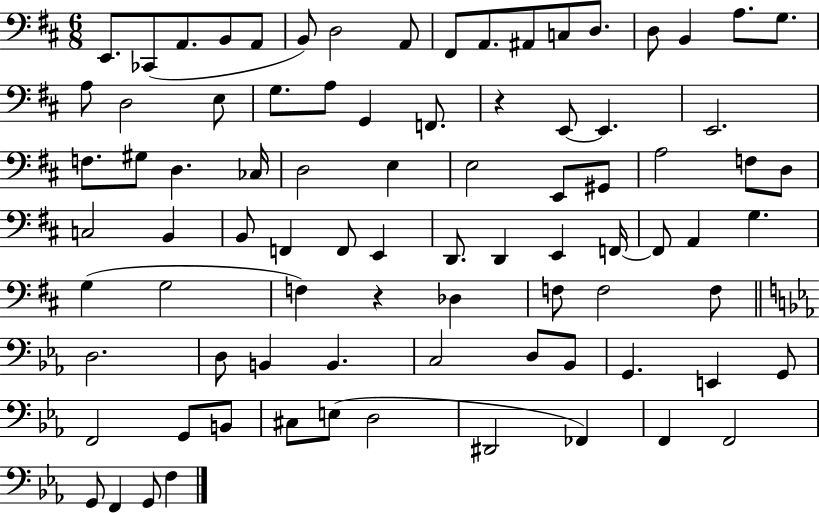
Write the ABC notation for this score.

X:1
T:
M:6/8
L:1/8
K:D clef=bass
E,,3/2 (_C,, A,,3/2 B,, A,, | B,,) D,4 A,, | F,, A,,3/2 ^A,, =C, D,3/2 | D, B,,2 A,3/2 G,3/2 |
A, D,4 E, | G,3/2 A, G,,2 =F,,3/2 | z2 E,,- E,,3 | E,,6 |
=F,3/2 ^G, D,3 _C,/2 | D,4 E,2 | E,4 E,, ^G,, | A,4 =F, D, |
=C,4 B,,2 | B,, =F,,2 =F,, E,,2 | D,,3/2 D,,2 E,,2 =F,,/2- | =F,, A,,2 G,3 |
(G,2 G,4 | =F,2) z2 _D,2 | =F, =F,4 =F, ||
K:Eb clef=bass
D,6 | D, =B,,2 =B,,3 | C,4 D, B,, | G,,3 =E,,2 G,, |
F,,4 G,, =B,, | ^C, (=E, D,4 | ^D,,4 _F,,2) | F,,2 F,,4 |
G,, F,,2 G,, F,2 |]